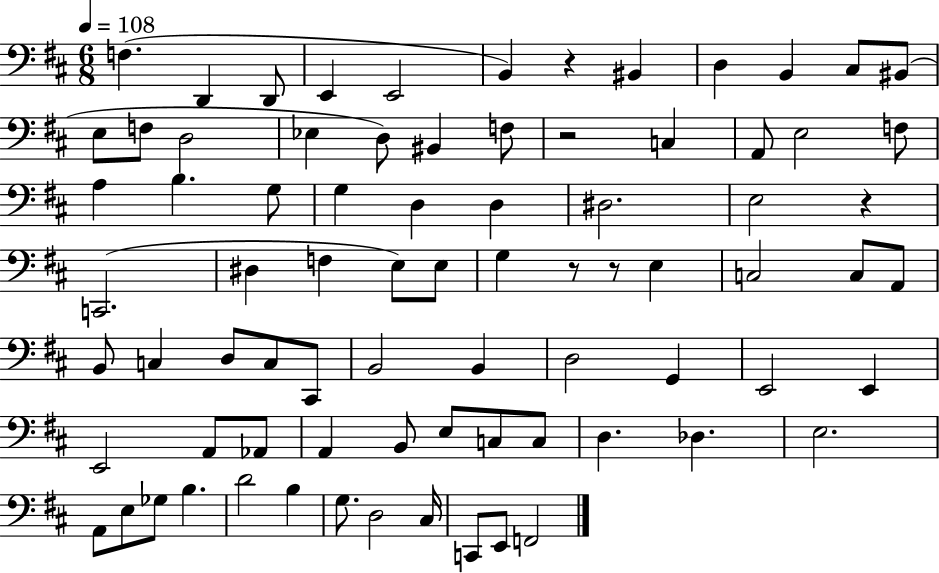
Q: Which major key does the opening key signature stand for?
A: D major